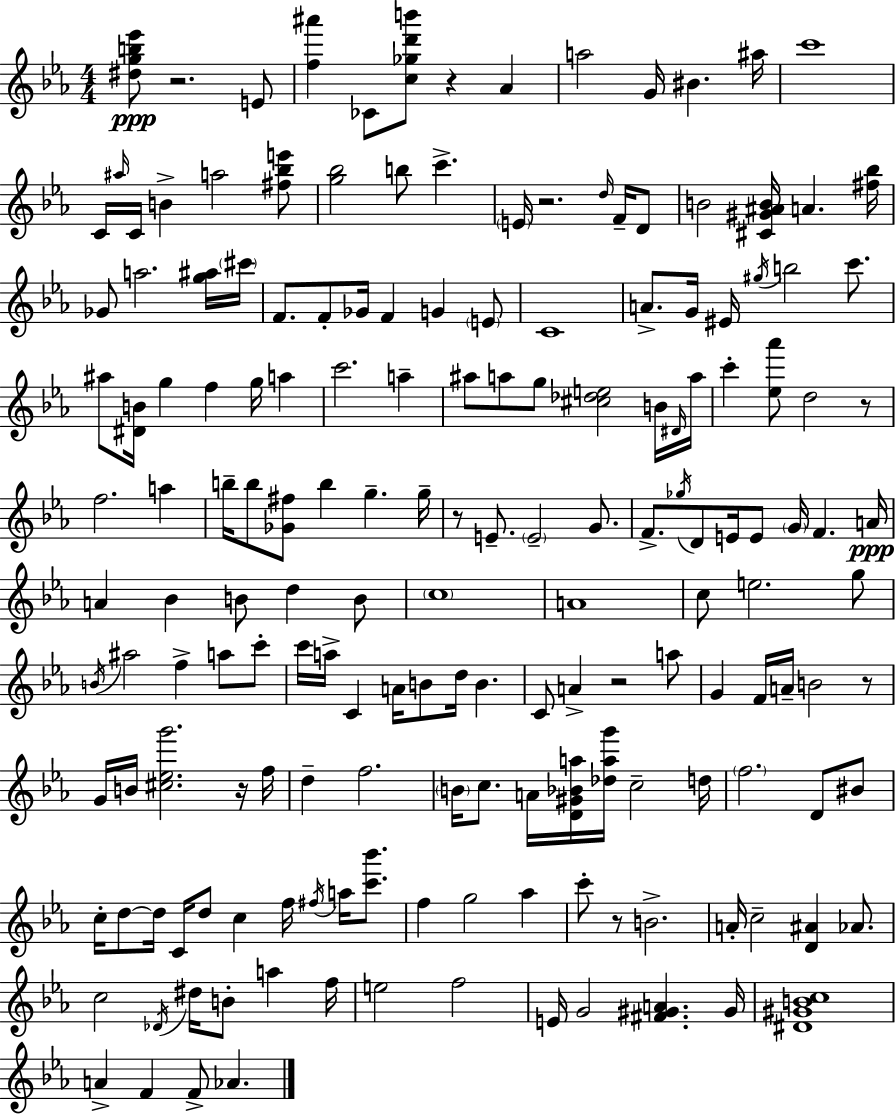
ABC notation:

X:1
T:
M:4/4
L:1/8
K:Eb
!ppp![^dg=be'] z6 =E | [f^a']2 _C [=c_gd'=b'] z2 _A2 | =a4 G/2 ^B3 ^a/2 | c'8 |
C/2 {^a/2} C/2 !accent!=B2 =a4 [^f_b=e'] | [gb]4 =b !accent!c'3 | =E/2 z6 {d/2} !tenuto!F/2 D | =B4 [^C^G^A=B]/2 =A3 [^f_b]/2 |
_G =a6 [=g^a]/2 ^c'/2 | F3/2 .F _G/2 F2 =G2 =E | C8 | !accent!=A3/2 G/2 ^E/2 {/^g/2} =b4 c'3/2 |
^a [^D=B]/2 g2 f2 g/2 =a2 | c'6 !tenuto!=a2 | ^a =a g [^c_d=e]4 =B/2 {^D/2} =a/2 | .c'2 [ea'] d4 z |
f6 =a2 | !tenuto!=b/2 =b [_G^f] =b2 !tenuto!=g3 !tenuto!=g/2 | z !tenuto!=E3/2 !tenuto!=E4 G3/2 | !accent!F3/2 {/_g/2} D =E/2 =E =G/2 F3 !ppp!=A/2 |
=A2 B2 =B d2 =B | c8 | =A8 | c =e6 g |
{/=B/2} ^a4 !accent!f2 =a .c' | c'/2 !accent!=a/2 C2 =A/2 =B d/2 =B3 | C !accent!=A2 z4 =a | G2 F/2 !tenuto!=A/2 =B4 z |
G/2 =B/2 [^ceg']6 z/2 f/2 | !tenuto!d2 f6 | =B/2 c3/2 =A/2 [D^G_B=a]/2 [_d=a=g']/2 !tenuto!c4 =d/2 | f6 D ^B |
.c/2 d- d/2 C/2 d c2 f/2 {/^f/2} =a/2 [c'b']3/2 | f2 g4 a2 | .c' z !accent!=B6 | .=A/2 !tenuto!c4 [D^A]2 _A3/2 |
c4 {/_D/2} ^d/2 .=B =a2 f/2 | =e4 f4 | =E/2 G4 [^F^G=A]3 ^G/2 | [^D^G=Bc]8 |
!accent!=A2 F2 !accent!F _A3 |]